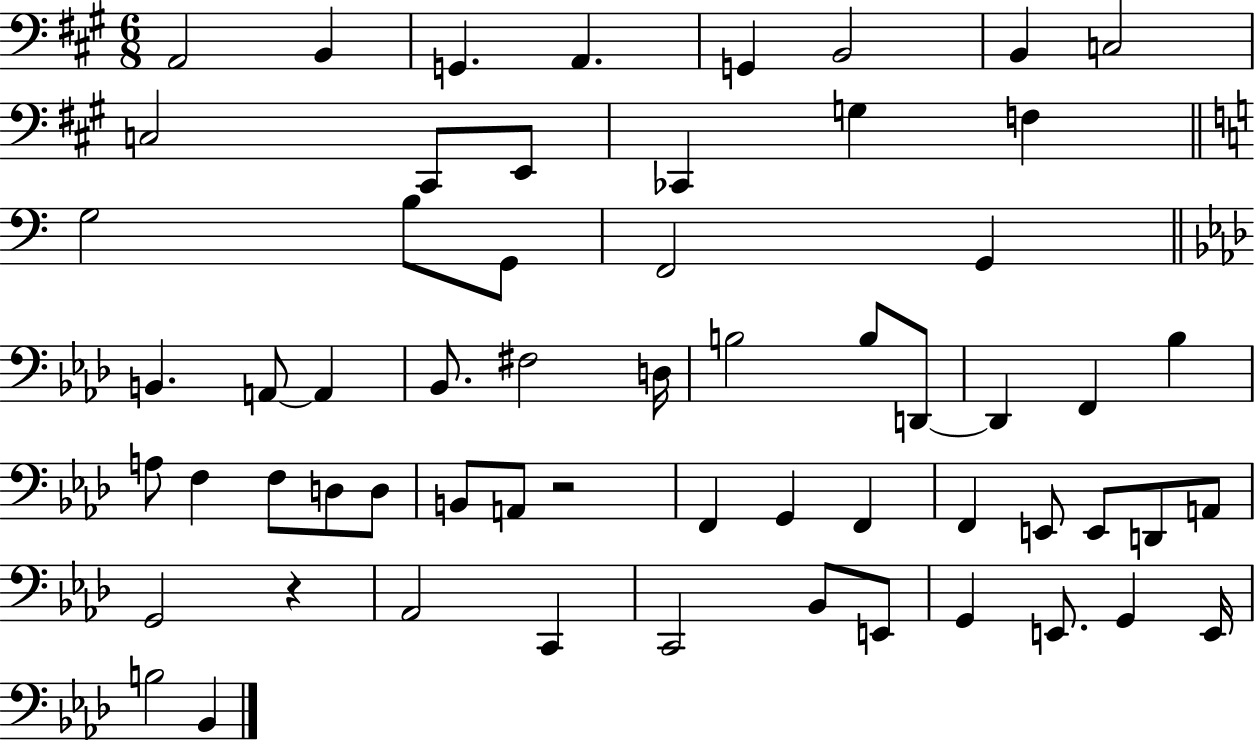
X:1
T:
M:6/8
L:1/8
K:A clef=bass
A,,4 B,,2 | =G,,3 A,,3 | =G,,2 B,,4 | B,,2 =C,4 |
=C,4 ^C,, E,, | _C,,2 =G,2 =F,2 ||
K:C clef=bass
G,4 B, G,, | F,,4 G,,2 ||
K:Ab clef=bass
=B,,3 =A,,- =A,,2 | B,,3/2 ^F,4 =D,/2 | =B,4 =B, =D,,- | =D,,2 F,,2 B,2 |
=A, F,2 F, =D, =D, | =B,, =A,, z4 | F,,2 G,,2 F,,2 | F,,2 =E,, =E,, =D,, =A,, |
G,,4 z2 | A,,4 C,,2 | C,,4 B,, =E,, | G,,2 =E,,3/2 G,,2 =E,,/2 |
=B,4 _B,,2 |]